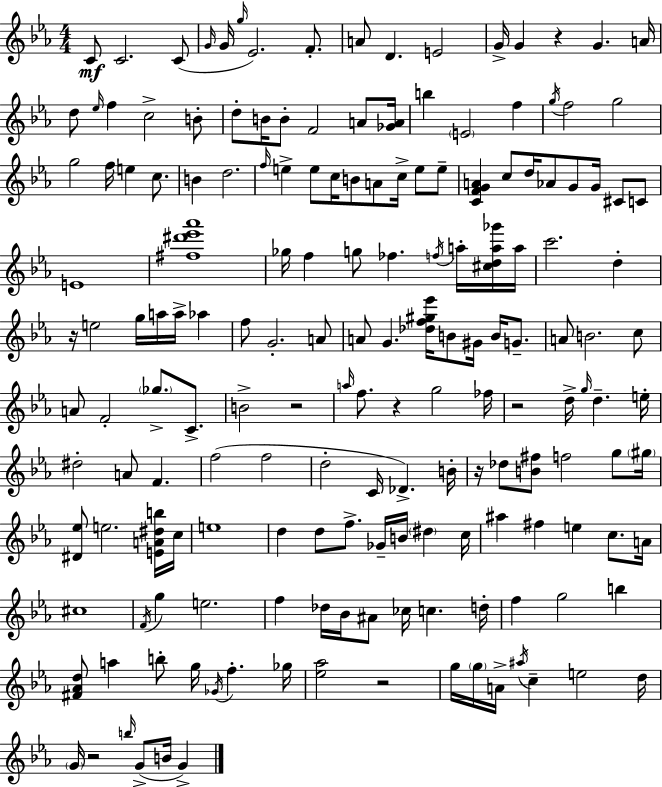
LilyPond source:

{
  \clef treble
  \numericTimeSignature
  \time 4/4
  \key ees \major
  c'8\mf c'2. c'8( | \grace { g'16 } g'16 \grace { g''16 }) ees'2. f'8.-. | a'8 d'4. e'2 | g'16-> g'4 r4 g'4. a'16 | \break d''8 \grace { ees''16 } f''4 c''2-> b'8-. | d''8-. b'16 b'8-. f'2 a'8 <ges' a'>16 | b''4 \parenthesize e'2 f''4 | \acciaccatura { g''16 } f''2 g''2 | \break g''2 f''16 e''4 c''8. | b'4 d''2. | \grace { f''16 } e''4-> e''8 c''16 b'8 a'8 c''16-> e''8 e''8-- | <c' f' g' a'>4 c''8 d''16 aes'8 g'8 g'16 cis'8 c'8 | \break e'1 | <fis'' dis''' ees''' aes'''>1 | ges''16 f''4 g''8 fes''4. \acciaccatura { f''16 } a''16-. <cis'' d'' a'' ges'''>16 a''16 | c'''2. d''4-. | \break r16 e''2 g''16 a''16 a''16-> aes''4 | f''8 g'2.-. a'8 | a'8 g'4. <des'' f'' gis'' ees'''>16 b'8 gis'16 b'16 g'8.-- | a'8 b'2. c''8 | \break a'8 f'2-. \parenthesize ges''8.-> c'8.-> | b'2-> r2 | \grace { a''16 } f''8. r4 g''2 fes''16 | r2 d''16-> \grace { g''16 } d''4.-- e''16-. | \break dis''2-. a'8 f'4. | f''2( f''2 | d''2-. c'16 des'4.->) b'16-. | r16 des''8 <b' fis''>8 f''2 g''8 \parenthesize gis''16 | \break <dis' ees''>8 e''2. <e' a' dis'' b''>16 c''16 | e''1 | d''4 d''8 f''8.-> ges'16-- b'16 \parenthesize dis''4 c''16 | ais''4 fis''4 e''4 c''8. a'16 | \break cis''1 | \acciaccatura { f'16 } g''4 e''2. | f''4 des''16 bes'16 ais'8 ces''16 c''4. d''16-. | f''4 g''2 b''4 | \break <fis' aes' d''>8 a''4 b''8-. g''16 \acciaccatura { ges'16 } f''4.-. ges''16 | <ees'' aes''>2 r2 | g''16 \parenthesize g''16 a'16-> \acciaccatura { ais''16 } c''4-- e''2 d''16 | \parenthesize g'16 r2 \grace { b''16 }( g'8-> b'16 g'4->) | \break \bar "|."
}